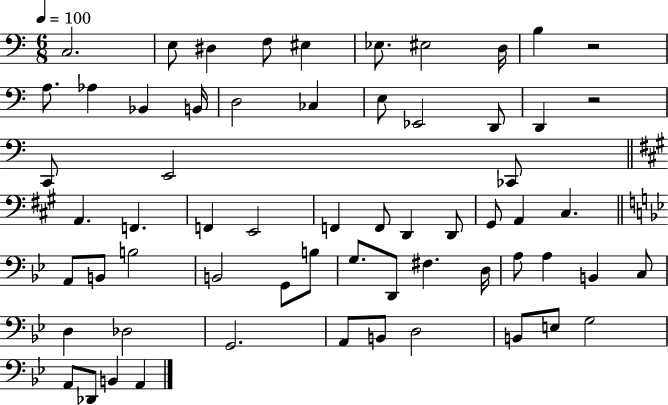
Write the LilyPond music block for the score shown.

{
  \clef bass
  \numericTimeSignature
  \time 6/8
  \key c \major
  \tempo 4 = 100
  c2. | e8 dis4 f8 eis4 | ees8. eis2 d16 | b4 r2 | \break a8. aes4 bes,4 b,16 | d2 ces4 | e8 ees,2 d,8 | d,4 r2 | \break c,8 e,2 ces,8 | \bar "||" \break \key a \major a,4. f,4. | f,4 e,2 | f,4 f,8 d,4 d,8 | gis,8 a,4 cis4. | \break \bar "||" \break \key bes \major a,8 b,8 b2 | b,2 g,8 b8 | g8. d,8 fis4. d16 | a8 a4 b,4 c8 | \break d4 des2 | g,2. | a,8 b,8 d2 | b,8 e8 g2 | \break a,8 des,8 b,4 a,4 | \bar "|."
}